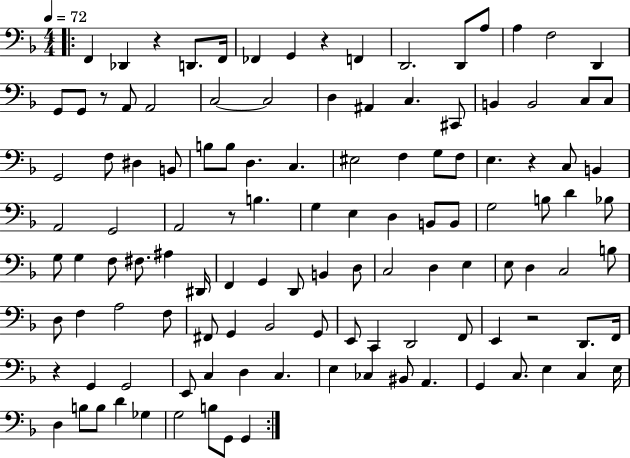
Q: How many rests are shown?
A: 7